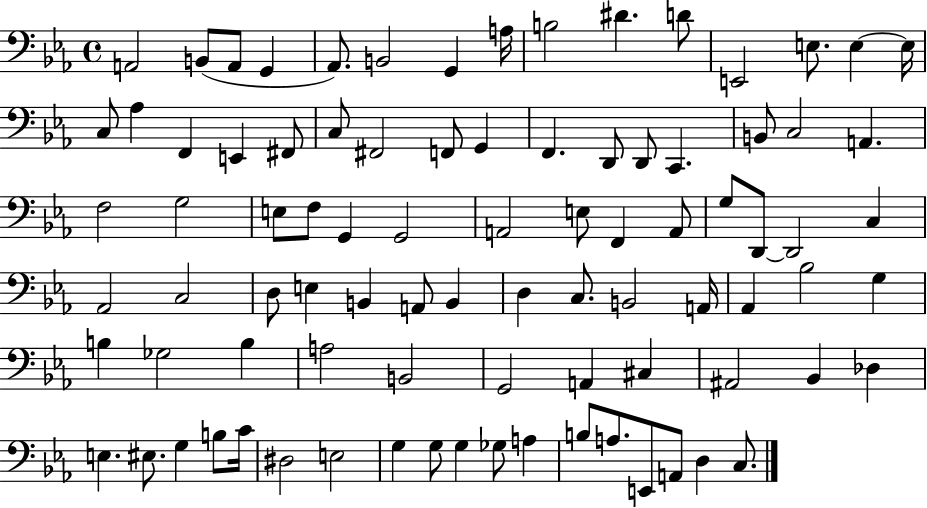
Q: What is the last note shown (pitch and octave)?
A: C3